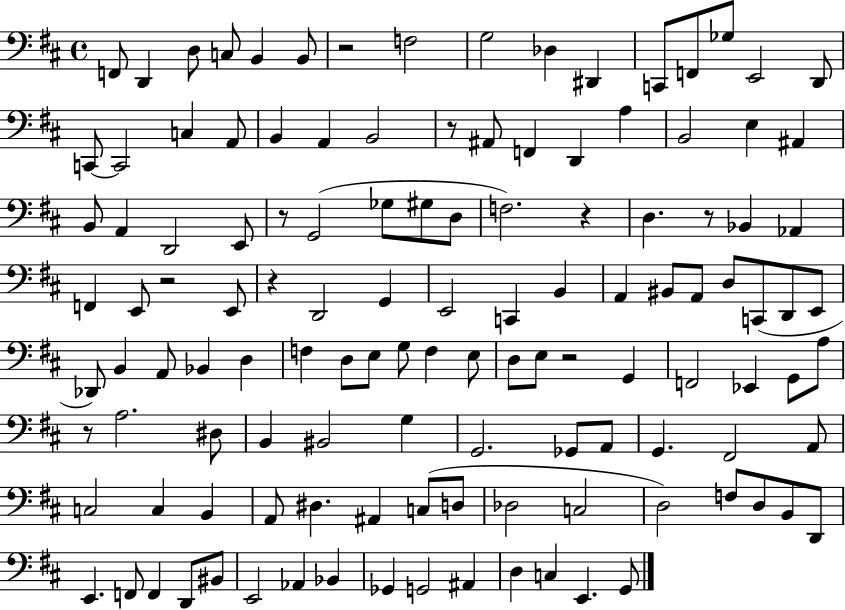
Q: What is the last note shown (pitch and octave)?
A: G2